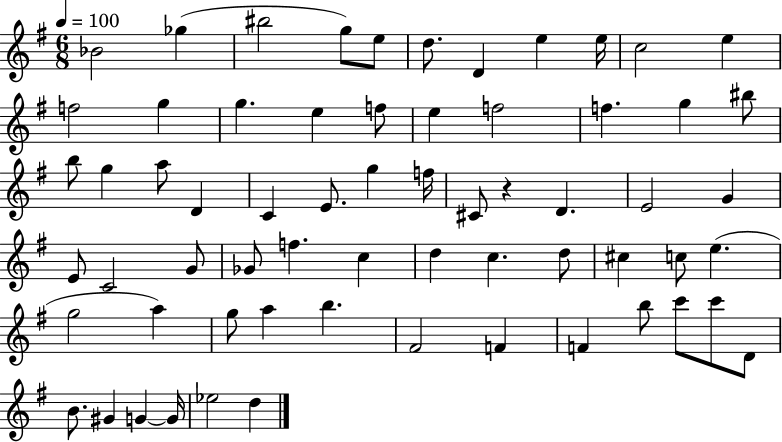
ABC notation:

X:1
T:
M:6/8
L:1/8
Q:1/4=100
K:G
_B4 (_g2 | ^b4 g) e | d3/2 D2 e2 e/2 | c4 e2 |
=f4 g2 | g3 e2 =f | e2 =f4 | =f3 g2 ^b |
b g2 a D2 | C2 E3/2 g2 =f/2 | ^C z2 D3 | E4 G2 |
E C4 G | _G =f3 c2 | d2 c3 d | ^c2 =c (e3 |
g4 a2) | g a2 b3 | F4 =F2 | =F2 b c' c' D |
B3/2 ^G2 =G2- =G/2 | _e4 d2 |]